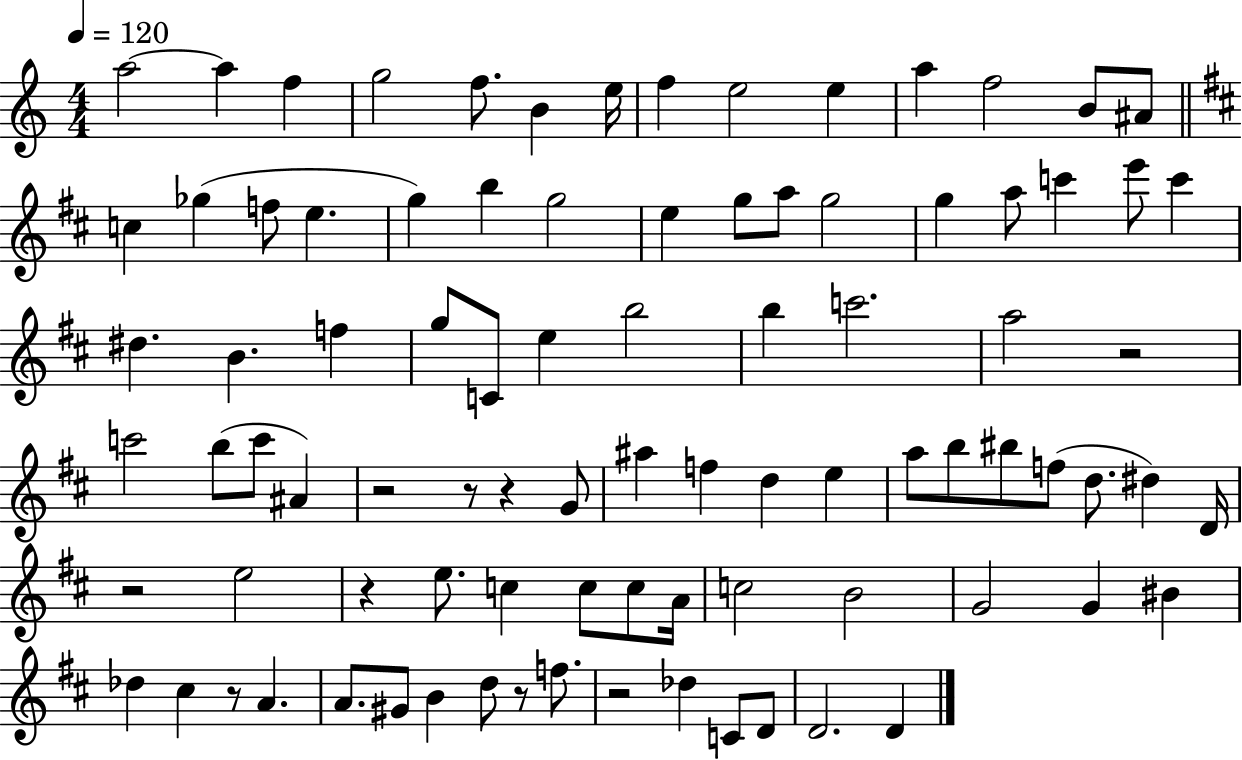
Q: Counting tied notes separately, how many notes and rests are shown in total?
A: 89